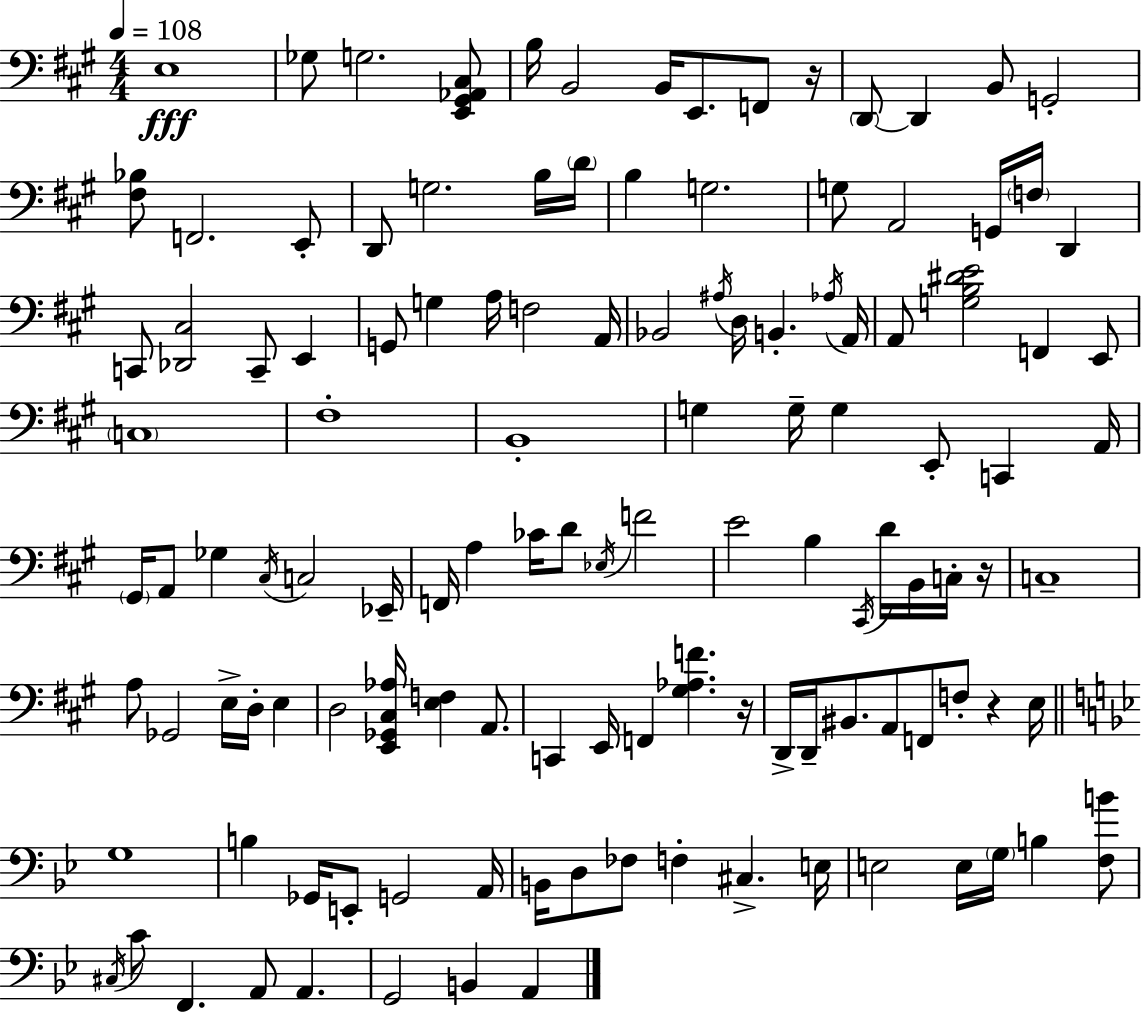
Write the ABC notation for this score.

X:1
T:
M:4/4
L:1/8
Q:1/4=108
K:A clef=bass
!fff!E,8 | _G, =G,6 [E,,^G,,_A,,C,] | B,/2 B,,4 B,,/2 E,,3/2 =F,, z/2 | D,,- D,,2 B,, .=G,,4 |
[F,_B,] =F,,6 .E,, | D,, =G,6 B,/2 D/2 | B,2 =G,6 | =G, A,,4 =G,,/2 =F,/2 D,,2 |
=C,, [_D,,^C,]4 !tenuto!=C,, E,,2 | =G,, =G,2 A,/2 =F,4 A,,/2 | _B,,4 {/^A,/2} D,/2 .=B,,3 {/_A,/2} =A,,/2 | A,, [=G,B,^DE]4 =F,,2 E,, |
=C,8 | .F,8 | .B,,8 | =G,2 !tenuto!=G,/2 =G,2 .E,, =C,,2 A,,/2 |
G,,/2 A,, _G,2 {/C,/2} =C,4 !tenuto!_E,,/2 | =F,,/2 A,2 _C/2 D {/_E,/2} =F4 | E4 B,2 {/C,,/2} D/2 B,,/2 .=C,/2 z/2 | !tenuto!=C,8 |
A, _G,,4 !accent!E,/2 .D,/2 E,2 | D,4 [E,,_G,,C,_A,]/2 [E,=F,]2 =A,,3/2 | =C,,2 E,,/2 =F,,2 [G,_A,=F]3 z/2 | !accent!D,,/2 !tenuto!D,,/2 ^B,,3/2 A,, =F,, .=F, z2 E,/2 ||
K:Gm clef=bass
G,8 | =B,2 _G,,/2 .=E,, =G,,4 A,,/2 | =B,,/2 D, _F, .=F,2 !accent!^C,3 =E,/2 | =E,4 =E,/2 G,/2 =B,2 [F,=B] |
{/^C,/2} =C F,,3 A,, A,,3 | G,,4 =B,,2 A,,2 |]